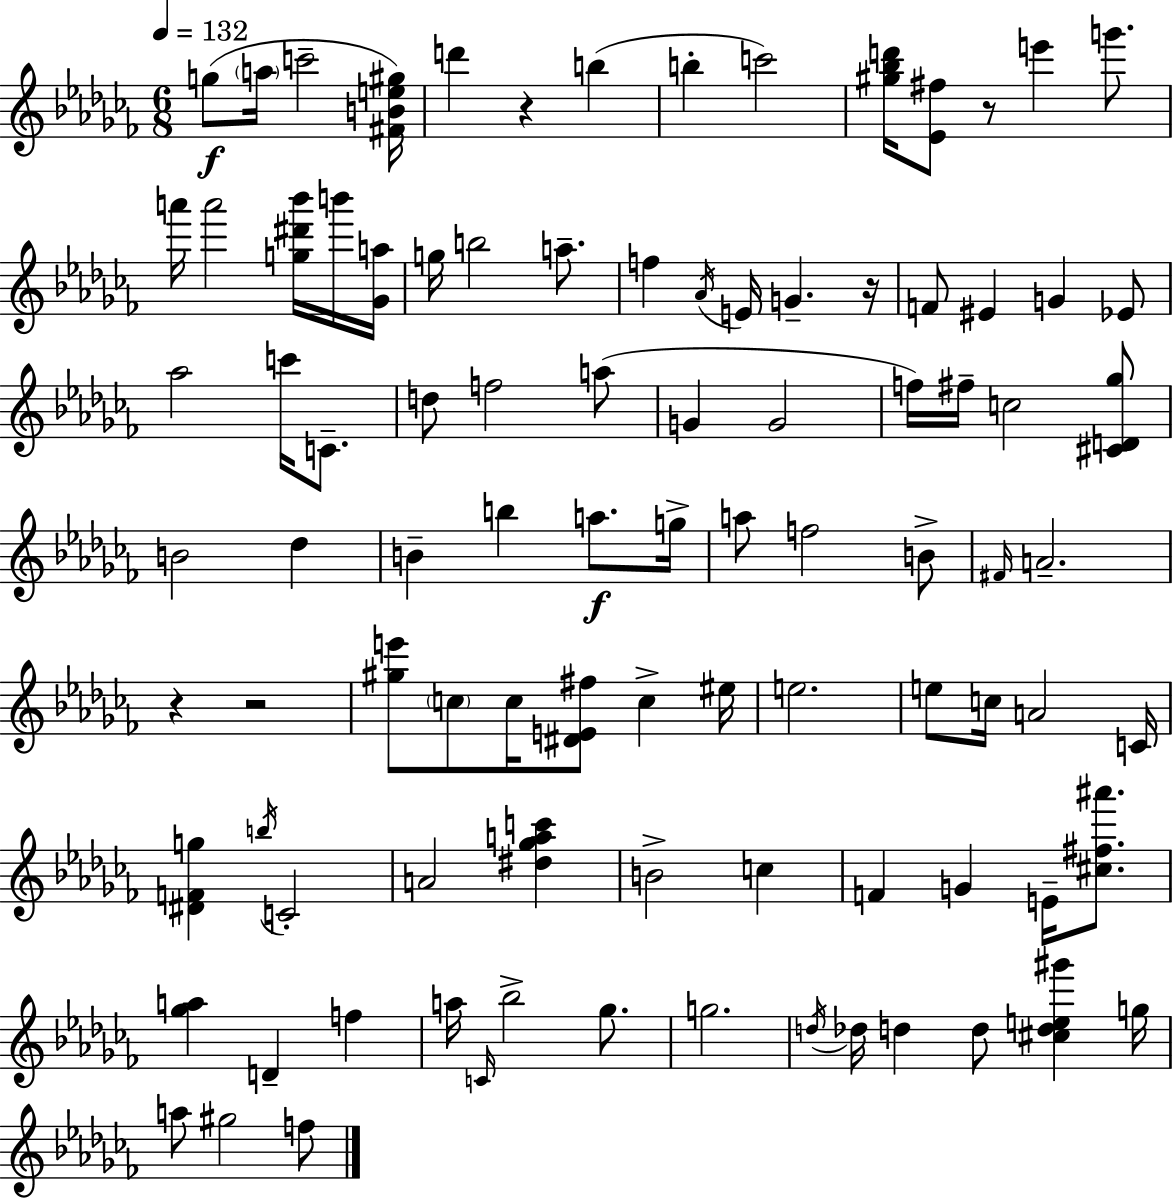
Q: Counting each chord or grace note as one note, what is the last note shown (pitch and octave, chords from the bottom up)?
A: F5